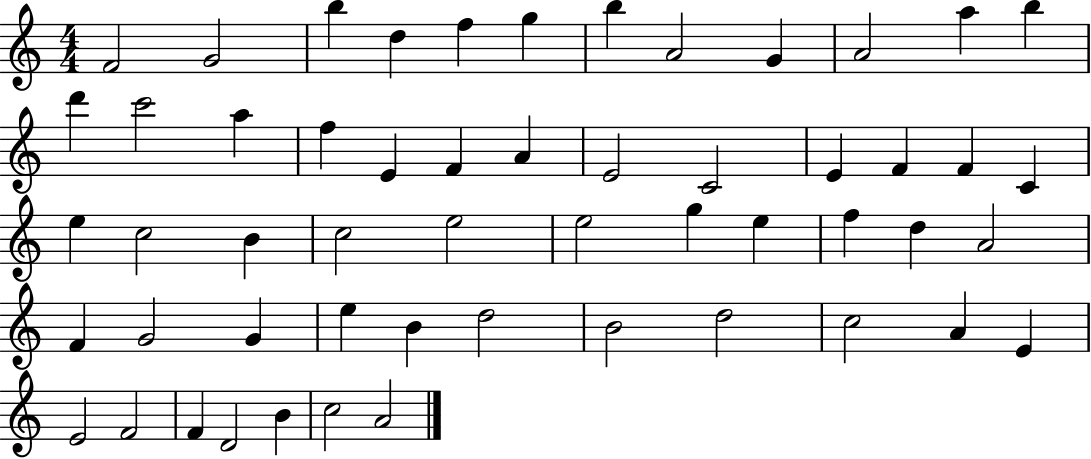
X:1
T:
M:4/4
L:1/8
K:C
F4 G4 | b2 d2 f2 g2 | b2 A4 G2 | A4 a2 b2 |
d'2 c'4 a2 | f2 E2 F2 A2 | E4 C4 | E2 F2 F2 C2 |
e2 c4 B2 | c4 e4 | e4 g2 e2 | f2 d2 A4 |
F2 G4 G2 | e2 B2 d4 | B4 d4 | c4 A2 E2 |
E4 F4 | F2 D4 B2 | c4 A4 |]